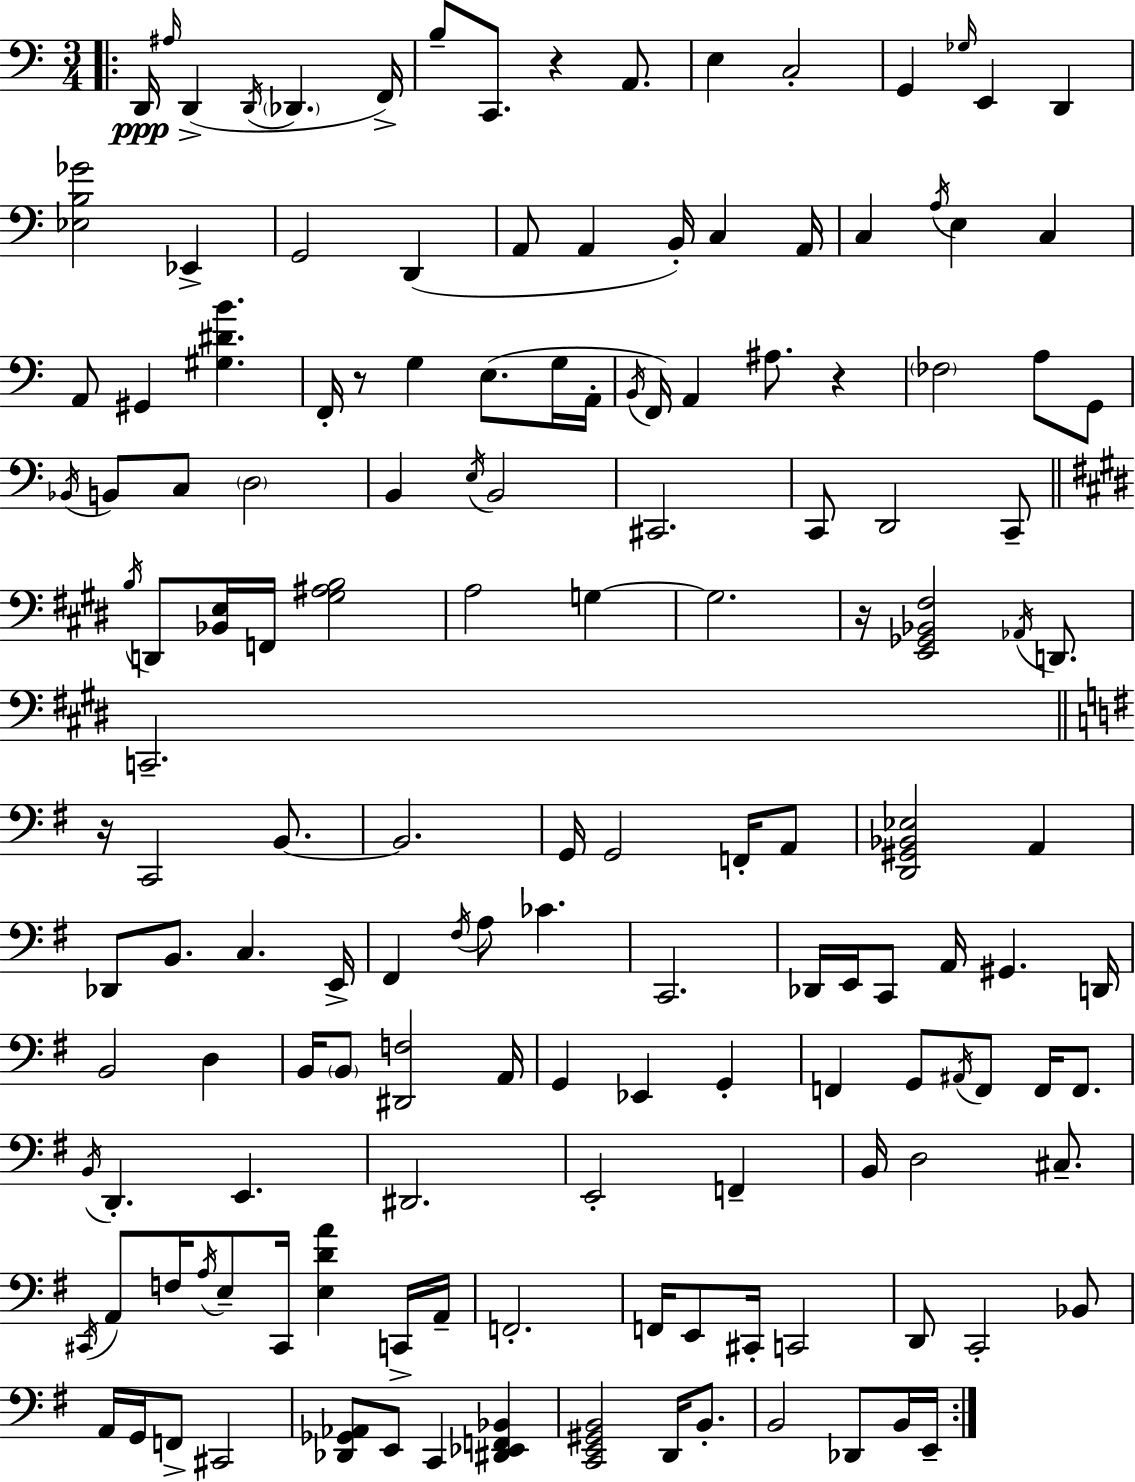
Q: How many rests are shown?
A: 5